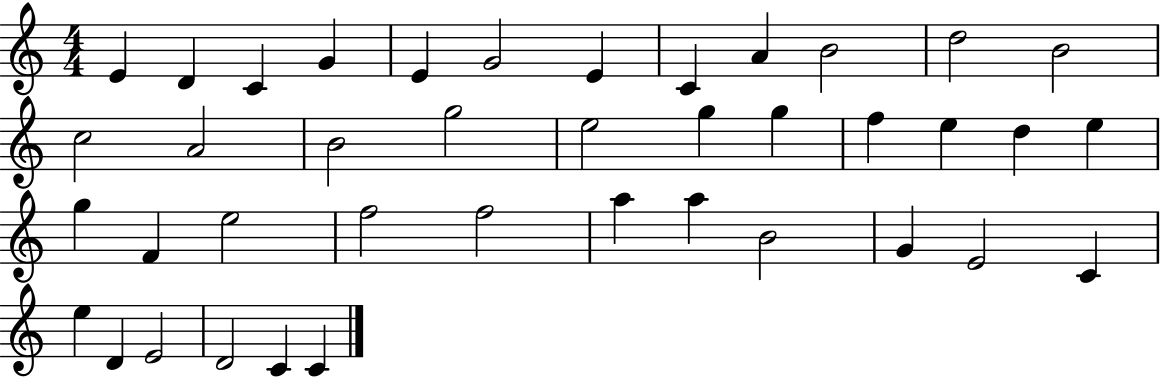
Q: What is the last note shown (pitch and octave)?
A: C4